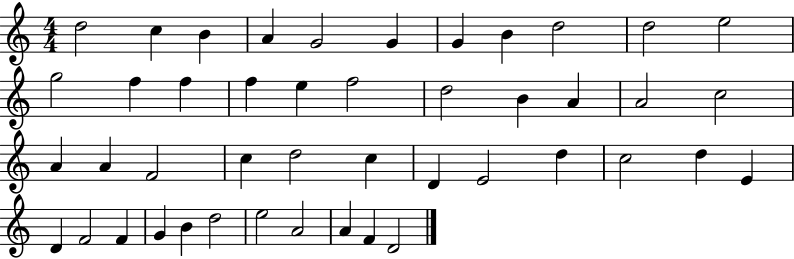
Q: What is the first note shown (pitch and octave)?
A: D5